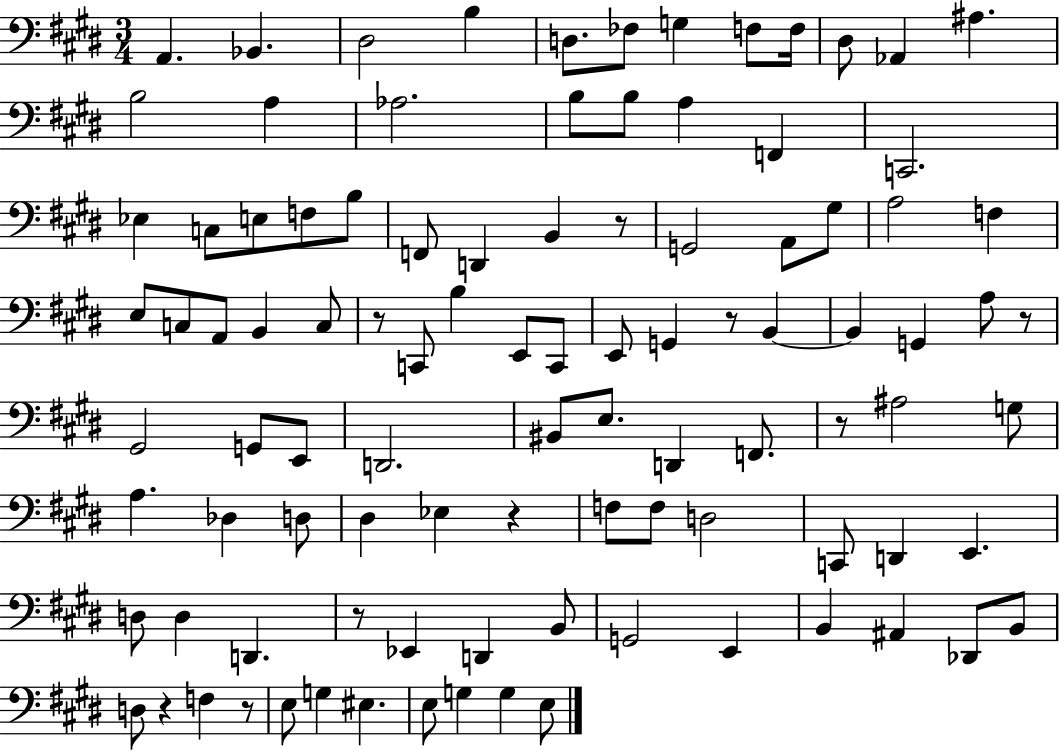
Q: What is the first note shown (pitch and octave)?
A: A2